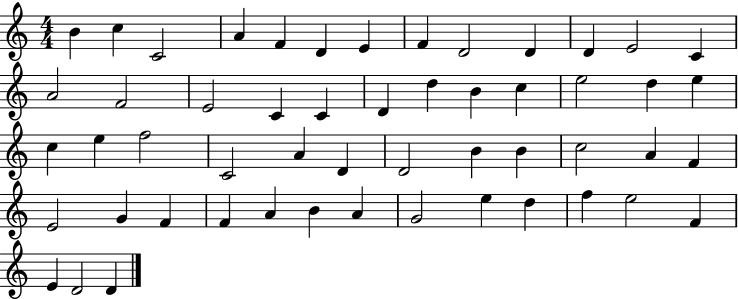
X:1
T:
M:4/4
L:1/8
K:C
B2 c2 C4 | A2 F2 D2 E2 | F2 D4 D2 | D2 E4 C2 |
A4 F4 | E4 C2 C2 | D2 d2 B2 c2 | e4 d2 e2 |
c2 e2 f4 | C4 A2 D2 | D4 B2 B2 | c4 A2 F2 |
E4 G2 F2 | F2 A2 B2 A2 | G4 e2 d2 | f2 e4 F2 |
E2 D4 D2 |]